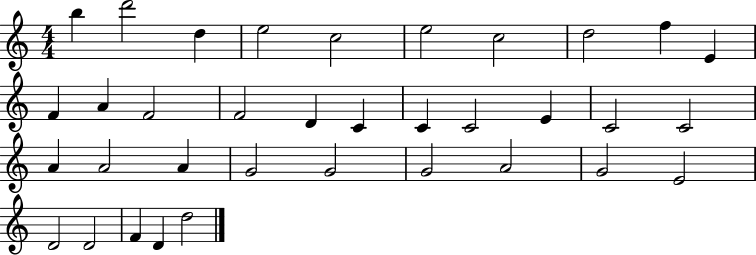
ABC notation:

X:1
T:
M:4/4
L:1/8
K:C
b2 d'4 d2 | e4 c4 | e4 c4 | d4 f2 E2 |
F2 A2 F4 | F4 D2 C2 | C2 C4 E2 | C4 C4 |
A2 A4 A2 | G4 G4 | G4 A4 | G4 E4 |
D4 D4 | F2 D2 d4 |]